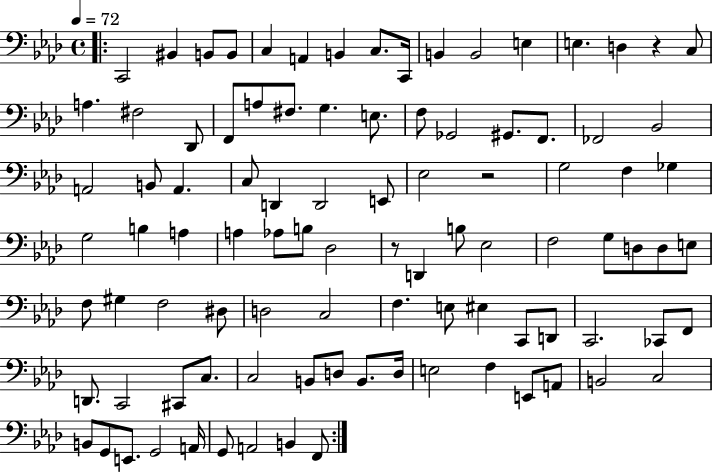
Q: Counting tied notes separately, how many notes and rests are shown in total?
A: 96